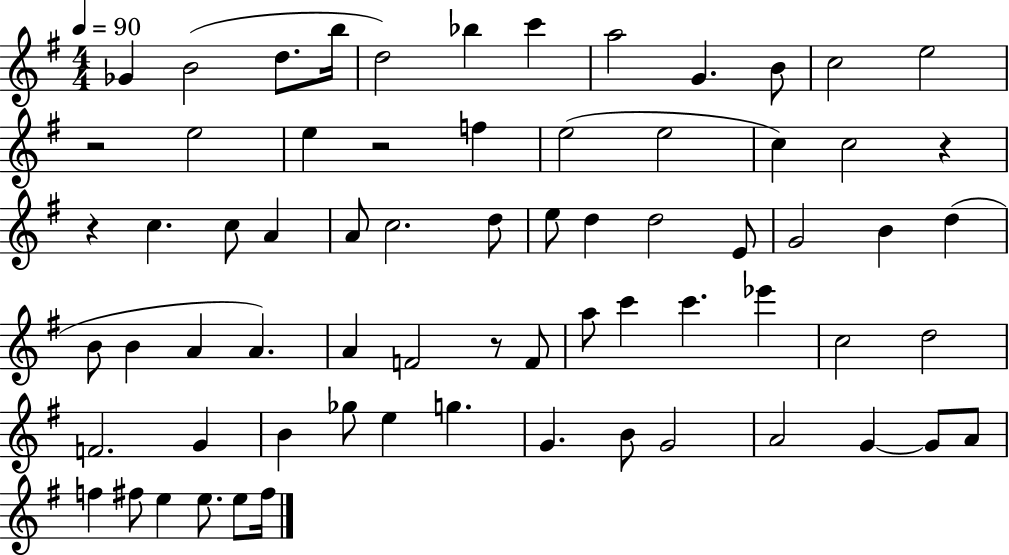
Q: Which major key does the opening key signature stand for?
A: G major